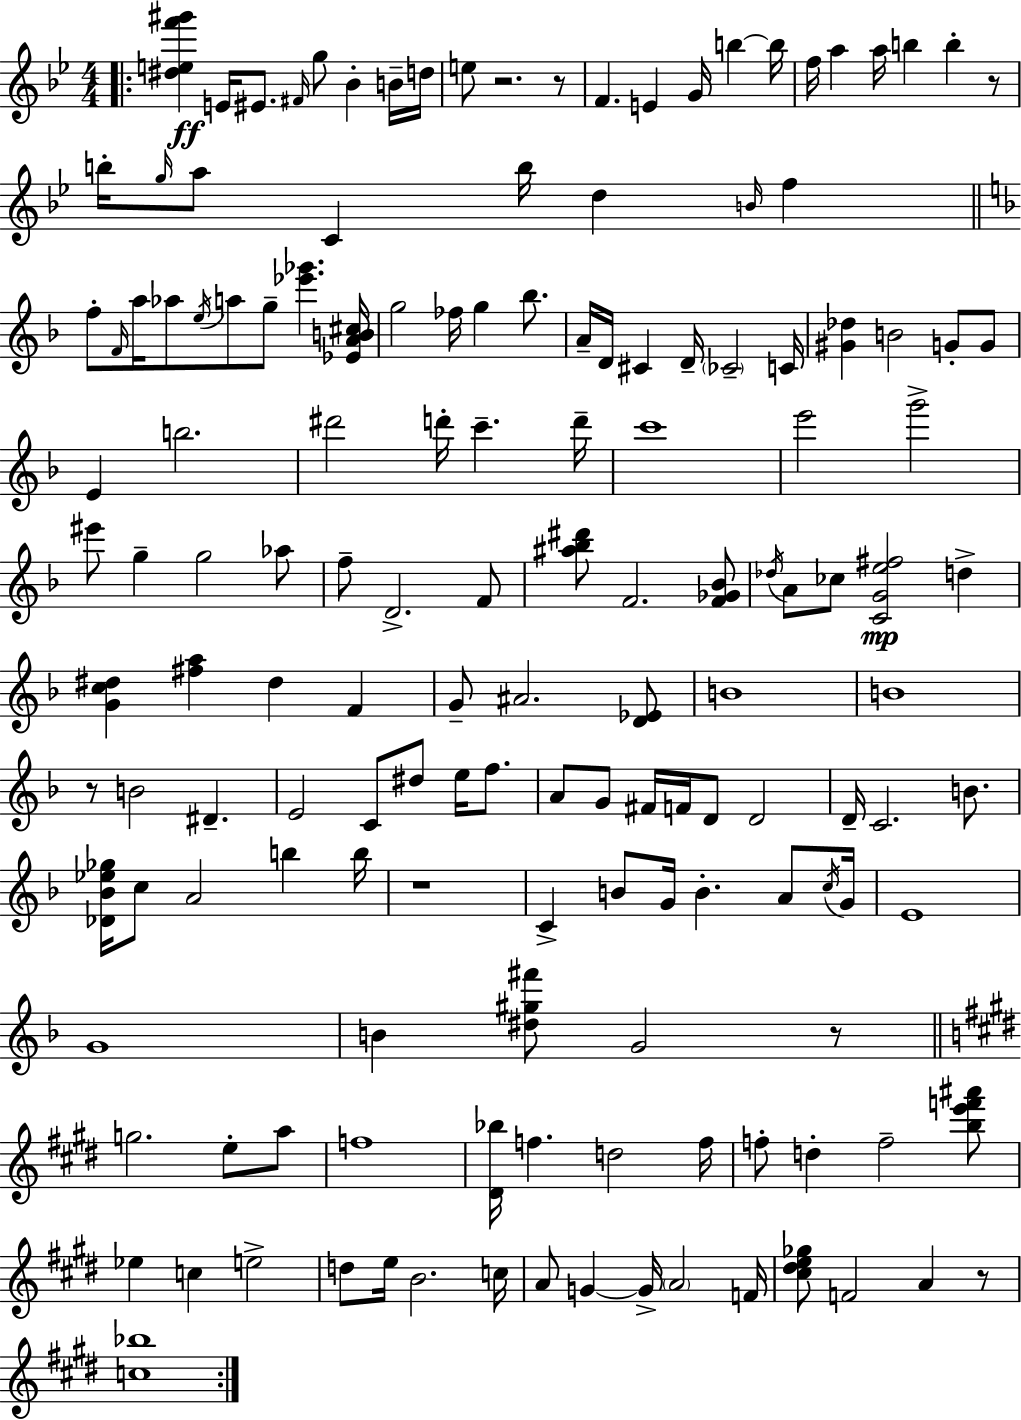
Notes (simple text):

[D#5,E5,F6,G#6]/q E4/s E#4/e. {F#4/s} G5/e Bb4/q B4/s D5/s E5/e R/h. R/e F4/q. E4/q G4/s B5/q B5/s F5/s A5/q A5/s B5/q B5/q R/e B5/s {G5/s} A5/e C4/q B5/s D5/q {B4/s} F5/q F5/e {F4/s} A5/s Ab5/e {E5/s} A5/e G5/e [Eb6,Gb6]/q. [Eb4,A4,B4,C#5]/s G5/h Fb5/s G5/q Bb5/e. A4/s D4/s C#4/q D4/s Cb4/h C4/s [G#4,Db5]/q B4/h G4/e G4/e E4/q B5/h. D#6/h D6/s C6/q. D6/s C6/w E6/h G6/h E#6/e G5/q G5/h Ab5/e F5/e D4/h. F4/e [A#5,Bb5,D#6]/e F4/h. [F4,Gb4,Bb4]/e {Db5/s} A4/e Cb5/e [C4,G4,E5,F#5]/h D5/q [G4,C5,D#5]/q [F#5,A5]/q D#5/q F4/q G4/e A#4/h. [D4,Eb4]/e B4/w B4/w R/e B4/h D#4/q. E4/h C4/e D#5/e E5/s F5/e. A4/e G4/e F#4/s F4/s D4/e D4/h D4/s C4/h. B4/e. [Db4,Bb4,Eb5,Gb5]/s C5/e A4/h B5/q B5/s R/w C4/q B4/e G4/s B4/q. A4/e {C5/s} G4/s E4/w G4/w B4/q [D#5,G#5,F#6]/e G4/h R/e G5/h. E5/e A5/e F5/w [D#4,Bb5]/s F5/q. D5/h F5/s F5/e D5/q F5/h [B5,E6,F6,A#6]/e Eb5/q C5/q E5/h D5/e E5/s B4/h. C5/s A4/e G4/q G4/s A4/h F4/s [C#5,D#5,E5,Gb5]/e F4/h A4/q R/e [C5,Bb5]/w